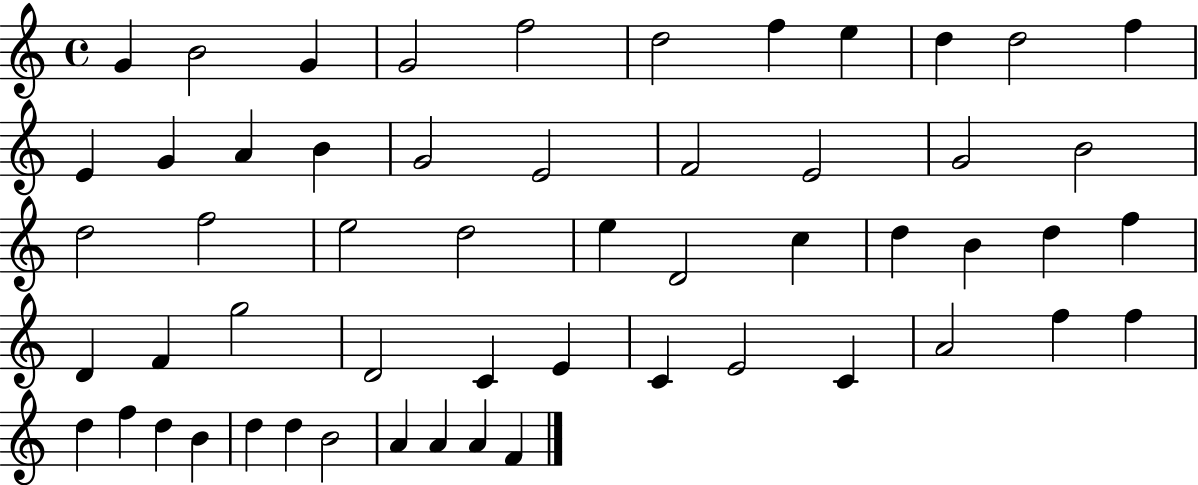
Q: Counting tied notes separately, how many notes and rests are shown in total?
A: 55